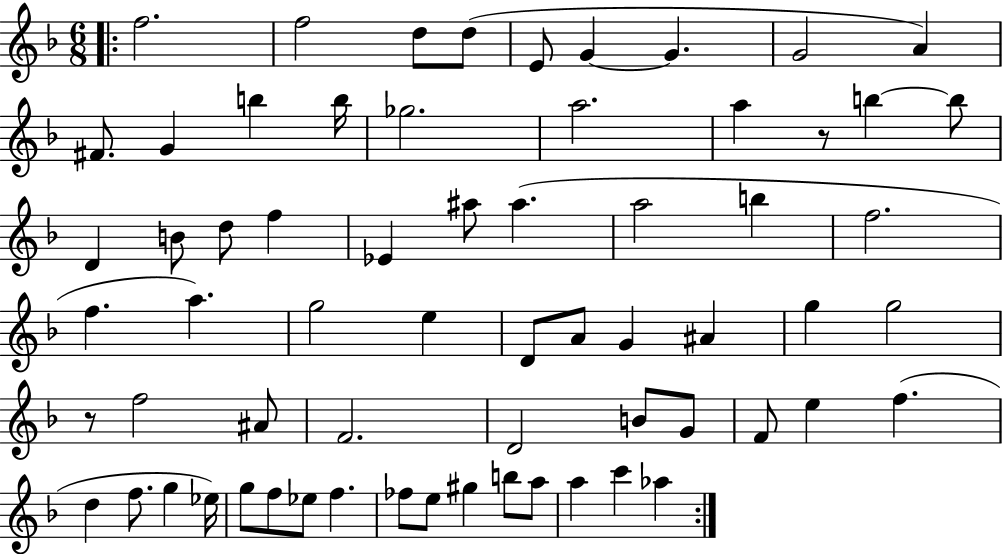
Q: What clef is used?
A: treble